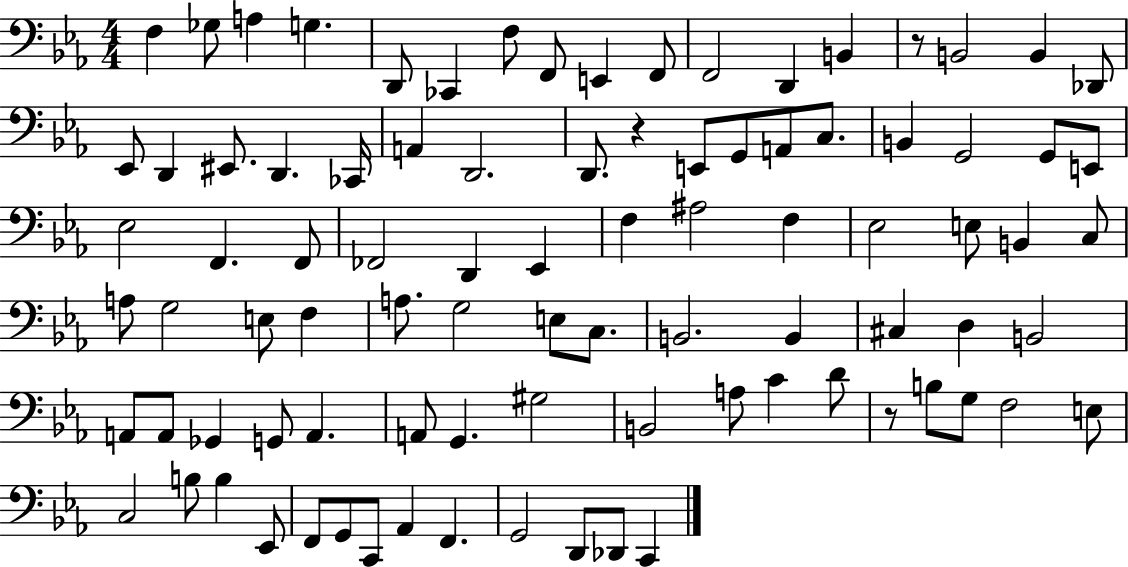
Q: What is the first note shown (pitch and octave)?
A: F3